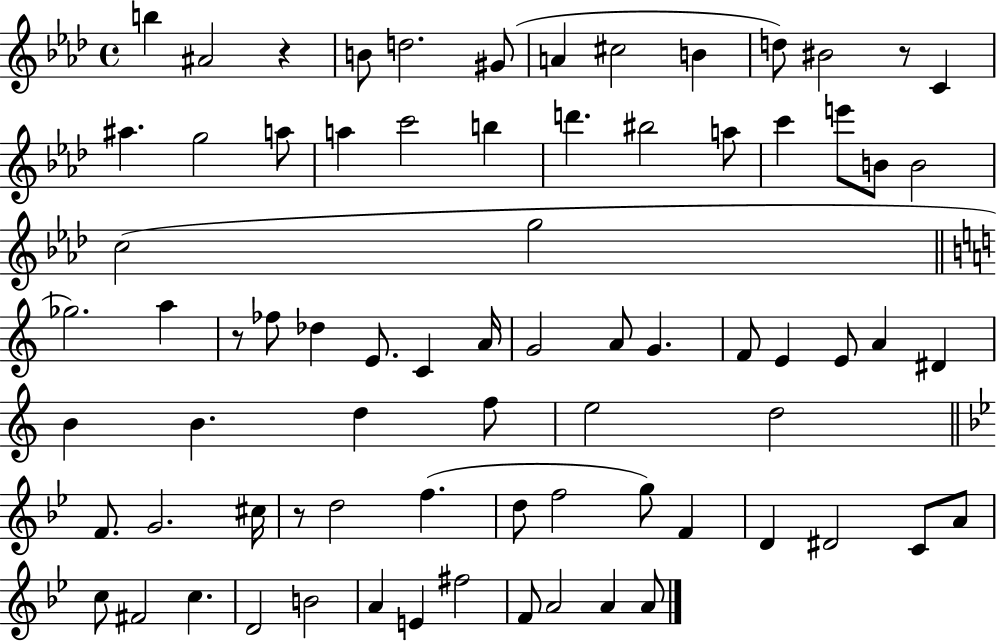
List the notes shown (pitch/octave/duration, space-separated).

B5/q A#4/h R/q B4/e D5/h. G#4/e A4/q C#5/h B4/q D5/e B#4/h R/e C4/q A#5/q. G5/h A5/e A5/q C6/h B5/q D6/q. B#5/h A5/e C6/q E6/e B4/e B4/h C5/h G5/h Gb5/h. A5/q R/e Fb5/e Db5/q E4/e. C4/q A4/s G4/h A4/e G4/q. F4/e E4/q E4/e A4/q D#4/q B4/q B4/q. D5/q F5/e E5/h D5/h F4/e. G4/h. C#5/s R/e D5/h F5/q. D5/e F5/h G5/e F4/q D4/q D#4/h C4/e A4/e C5/e F#4/h C5/q. D4/h B4/h A4/q E4/q F#5/h F4/e A4/h A4/q A4/e